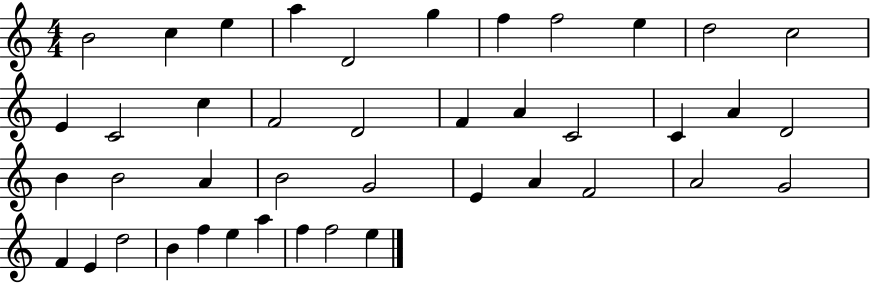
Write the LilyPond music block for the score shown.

{
  \clef treble
  \numericTimeSignature
  \time 4/4
  \key c \major
  b'2 c''4 e''4 | a''4 d'2 g''4 | f''4 f''2 e''4 | d''2 c''2 | \break e'4 c'2 c''4 | f'2 d'2 | f'4 a'4 c'2 | c'4 a'4 d'2 | \break b'4 b'2 a'4 | b'2 g'2 | e'4 a'4 f'2 | a'2 g'2 | \break f'4 e'4 d''2 | b'4 f''4 e''4 a''4 | f''4 f''2 e''4 | \bar "|."
}